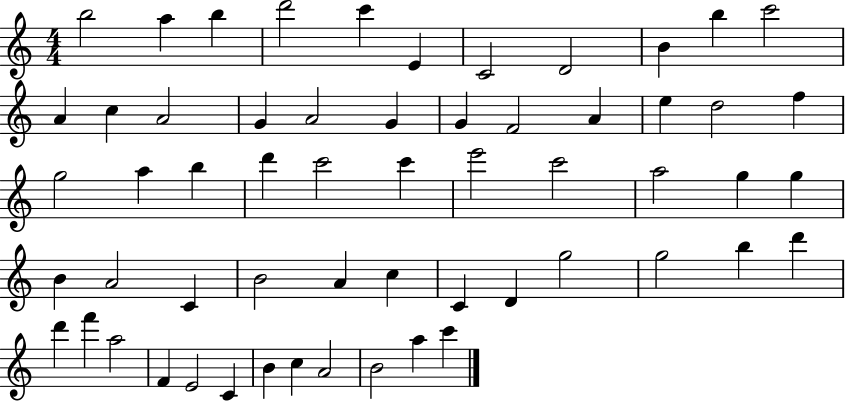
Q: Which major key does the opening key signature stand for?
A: C major